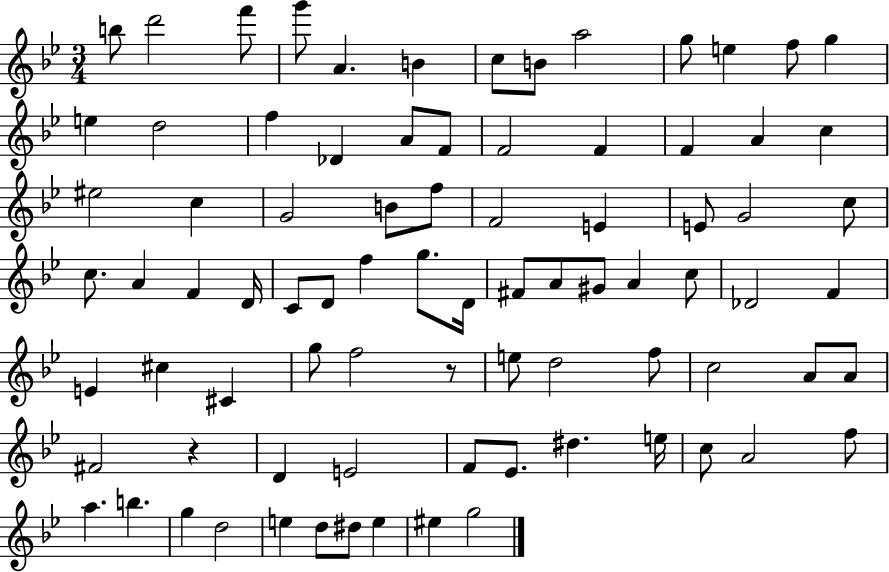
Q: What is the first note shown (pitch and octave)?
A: B5